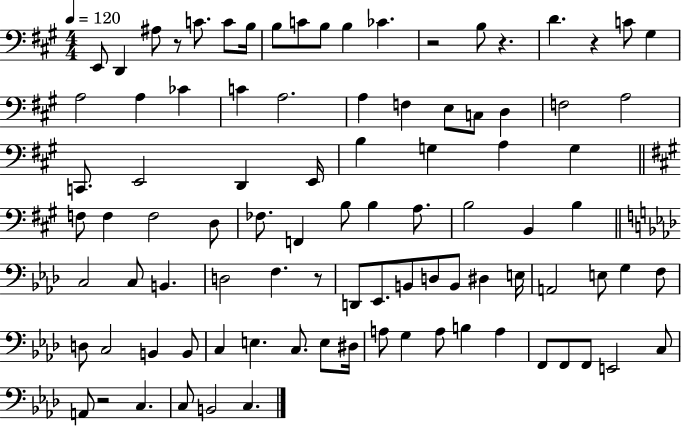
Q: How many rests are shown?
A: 6